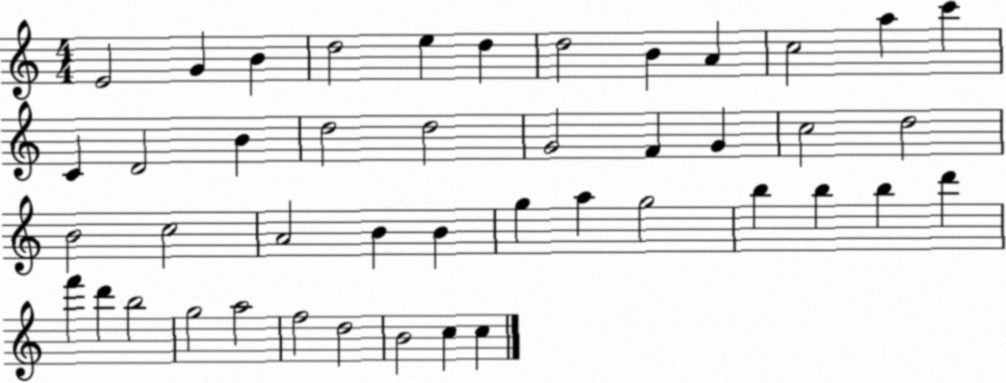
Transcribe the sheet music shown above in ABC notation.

X:1
T:
M:4/4
L:1/8
K:C
E4 G2 B2 | d4 e2 d2 | d4 B2 A2 | c4 a2 c'2 |
C2 D4 B2 | d4 d4 | G4 F2 G2 | c4 d4 |
B4 c4 | A4 B2 B2 | g2 a2 g4 | b2 b2 b2 d'2 |
f'2 d'2 b4 | g4 a4 | f4 d4 | B4 c2 c2 |]